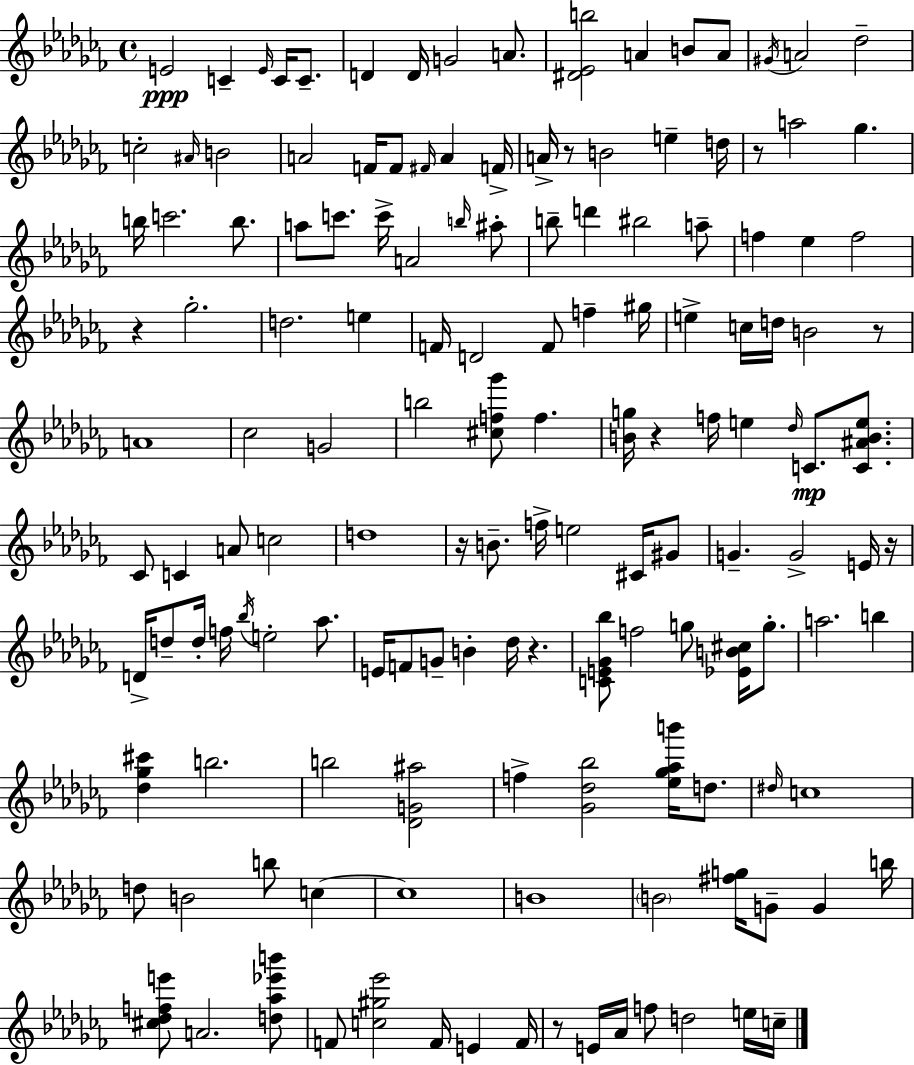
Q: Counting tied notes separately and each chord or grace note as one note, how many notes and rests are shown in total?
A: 147